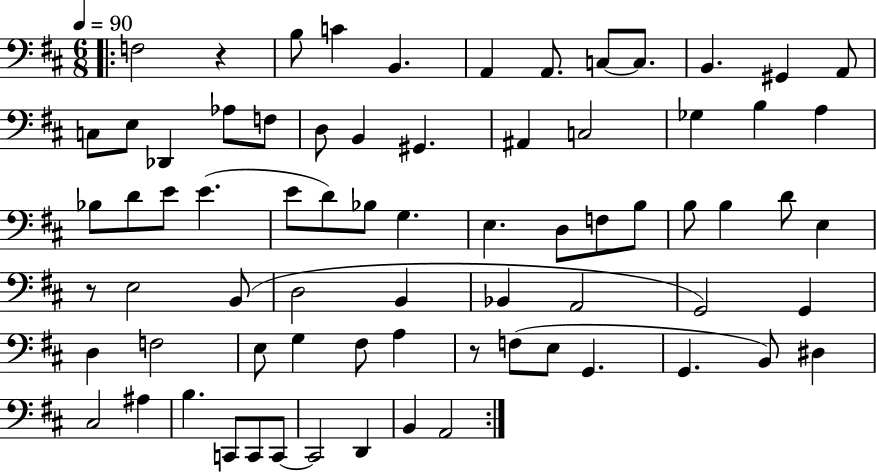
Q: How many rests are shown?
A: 3